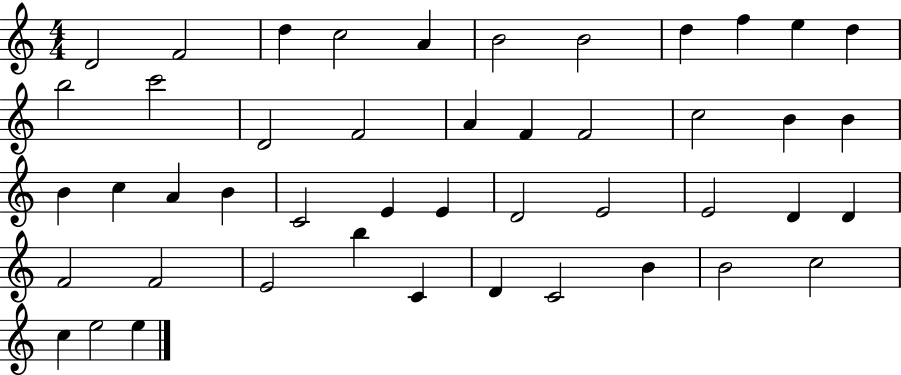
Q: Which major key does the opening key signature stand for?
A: C major